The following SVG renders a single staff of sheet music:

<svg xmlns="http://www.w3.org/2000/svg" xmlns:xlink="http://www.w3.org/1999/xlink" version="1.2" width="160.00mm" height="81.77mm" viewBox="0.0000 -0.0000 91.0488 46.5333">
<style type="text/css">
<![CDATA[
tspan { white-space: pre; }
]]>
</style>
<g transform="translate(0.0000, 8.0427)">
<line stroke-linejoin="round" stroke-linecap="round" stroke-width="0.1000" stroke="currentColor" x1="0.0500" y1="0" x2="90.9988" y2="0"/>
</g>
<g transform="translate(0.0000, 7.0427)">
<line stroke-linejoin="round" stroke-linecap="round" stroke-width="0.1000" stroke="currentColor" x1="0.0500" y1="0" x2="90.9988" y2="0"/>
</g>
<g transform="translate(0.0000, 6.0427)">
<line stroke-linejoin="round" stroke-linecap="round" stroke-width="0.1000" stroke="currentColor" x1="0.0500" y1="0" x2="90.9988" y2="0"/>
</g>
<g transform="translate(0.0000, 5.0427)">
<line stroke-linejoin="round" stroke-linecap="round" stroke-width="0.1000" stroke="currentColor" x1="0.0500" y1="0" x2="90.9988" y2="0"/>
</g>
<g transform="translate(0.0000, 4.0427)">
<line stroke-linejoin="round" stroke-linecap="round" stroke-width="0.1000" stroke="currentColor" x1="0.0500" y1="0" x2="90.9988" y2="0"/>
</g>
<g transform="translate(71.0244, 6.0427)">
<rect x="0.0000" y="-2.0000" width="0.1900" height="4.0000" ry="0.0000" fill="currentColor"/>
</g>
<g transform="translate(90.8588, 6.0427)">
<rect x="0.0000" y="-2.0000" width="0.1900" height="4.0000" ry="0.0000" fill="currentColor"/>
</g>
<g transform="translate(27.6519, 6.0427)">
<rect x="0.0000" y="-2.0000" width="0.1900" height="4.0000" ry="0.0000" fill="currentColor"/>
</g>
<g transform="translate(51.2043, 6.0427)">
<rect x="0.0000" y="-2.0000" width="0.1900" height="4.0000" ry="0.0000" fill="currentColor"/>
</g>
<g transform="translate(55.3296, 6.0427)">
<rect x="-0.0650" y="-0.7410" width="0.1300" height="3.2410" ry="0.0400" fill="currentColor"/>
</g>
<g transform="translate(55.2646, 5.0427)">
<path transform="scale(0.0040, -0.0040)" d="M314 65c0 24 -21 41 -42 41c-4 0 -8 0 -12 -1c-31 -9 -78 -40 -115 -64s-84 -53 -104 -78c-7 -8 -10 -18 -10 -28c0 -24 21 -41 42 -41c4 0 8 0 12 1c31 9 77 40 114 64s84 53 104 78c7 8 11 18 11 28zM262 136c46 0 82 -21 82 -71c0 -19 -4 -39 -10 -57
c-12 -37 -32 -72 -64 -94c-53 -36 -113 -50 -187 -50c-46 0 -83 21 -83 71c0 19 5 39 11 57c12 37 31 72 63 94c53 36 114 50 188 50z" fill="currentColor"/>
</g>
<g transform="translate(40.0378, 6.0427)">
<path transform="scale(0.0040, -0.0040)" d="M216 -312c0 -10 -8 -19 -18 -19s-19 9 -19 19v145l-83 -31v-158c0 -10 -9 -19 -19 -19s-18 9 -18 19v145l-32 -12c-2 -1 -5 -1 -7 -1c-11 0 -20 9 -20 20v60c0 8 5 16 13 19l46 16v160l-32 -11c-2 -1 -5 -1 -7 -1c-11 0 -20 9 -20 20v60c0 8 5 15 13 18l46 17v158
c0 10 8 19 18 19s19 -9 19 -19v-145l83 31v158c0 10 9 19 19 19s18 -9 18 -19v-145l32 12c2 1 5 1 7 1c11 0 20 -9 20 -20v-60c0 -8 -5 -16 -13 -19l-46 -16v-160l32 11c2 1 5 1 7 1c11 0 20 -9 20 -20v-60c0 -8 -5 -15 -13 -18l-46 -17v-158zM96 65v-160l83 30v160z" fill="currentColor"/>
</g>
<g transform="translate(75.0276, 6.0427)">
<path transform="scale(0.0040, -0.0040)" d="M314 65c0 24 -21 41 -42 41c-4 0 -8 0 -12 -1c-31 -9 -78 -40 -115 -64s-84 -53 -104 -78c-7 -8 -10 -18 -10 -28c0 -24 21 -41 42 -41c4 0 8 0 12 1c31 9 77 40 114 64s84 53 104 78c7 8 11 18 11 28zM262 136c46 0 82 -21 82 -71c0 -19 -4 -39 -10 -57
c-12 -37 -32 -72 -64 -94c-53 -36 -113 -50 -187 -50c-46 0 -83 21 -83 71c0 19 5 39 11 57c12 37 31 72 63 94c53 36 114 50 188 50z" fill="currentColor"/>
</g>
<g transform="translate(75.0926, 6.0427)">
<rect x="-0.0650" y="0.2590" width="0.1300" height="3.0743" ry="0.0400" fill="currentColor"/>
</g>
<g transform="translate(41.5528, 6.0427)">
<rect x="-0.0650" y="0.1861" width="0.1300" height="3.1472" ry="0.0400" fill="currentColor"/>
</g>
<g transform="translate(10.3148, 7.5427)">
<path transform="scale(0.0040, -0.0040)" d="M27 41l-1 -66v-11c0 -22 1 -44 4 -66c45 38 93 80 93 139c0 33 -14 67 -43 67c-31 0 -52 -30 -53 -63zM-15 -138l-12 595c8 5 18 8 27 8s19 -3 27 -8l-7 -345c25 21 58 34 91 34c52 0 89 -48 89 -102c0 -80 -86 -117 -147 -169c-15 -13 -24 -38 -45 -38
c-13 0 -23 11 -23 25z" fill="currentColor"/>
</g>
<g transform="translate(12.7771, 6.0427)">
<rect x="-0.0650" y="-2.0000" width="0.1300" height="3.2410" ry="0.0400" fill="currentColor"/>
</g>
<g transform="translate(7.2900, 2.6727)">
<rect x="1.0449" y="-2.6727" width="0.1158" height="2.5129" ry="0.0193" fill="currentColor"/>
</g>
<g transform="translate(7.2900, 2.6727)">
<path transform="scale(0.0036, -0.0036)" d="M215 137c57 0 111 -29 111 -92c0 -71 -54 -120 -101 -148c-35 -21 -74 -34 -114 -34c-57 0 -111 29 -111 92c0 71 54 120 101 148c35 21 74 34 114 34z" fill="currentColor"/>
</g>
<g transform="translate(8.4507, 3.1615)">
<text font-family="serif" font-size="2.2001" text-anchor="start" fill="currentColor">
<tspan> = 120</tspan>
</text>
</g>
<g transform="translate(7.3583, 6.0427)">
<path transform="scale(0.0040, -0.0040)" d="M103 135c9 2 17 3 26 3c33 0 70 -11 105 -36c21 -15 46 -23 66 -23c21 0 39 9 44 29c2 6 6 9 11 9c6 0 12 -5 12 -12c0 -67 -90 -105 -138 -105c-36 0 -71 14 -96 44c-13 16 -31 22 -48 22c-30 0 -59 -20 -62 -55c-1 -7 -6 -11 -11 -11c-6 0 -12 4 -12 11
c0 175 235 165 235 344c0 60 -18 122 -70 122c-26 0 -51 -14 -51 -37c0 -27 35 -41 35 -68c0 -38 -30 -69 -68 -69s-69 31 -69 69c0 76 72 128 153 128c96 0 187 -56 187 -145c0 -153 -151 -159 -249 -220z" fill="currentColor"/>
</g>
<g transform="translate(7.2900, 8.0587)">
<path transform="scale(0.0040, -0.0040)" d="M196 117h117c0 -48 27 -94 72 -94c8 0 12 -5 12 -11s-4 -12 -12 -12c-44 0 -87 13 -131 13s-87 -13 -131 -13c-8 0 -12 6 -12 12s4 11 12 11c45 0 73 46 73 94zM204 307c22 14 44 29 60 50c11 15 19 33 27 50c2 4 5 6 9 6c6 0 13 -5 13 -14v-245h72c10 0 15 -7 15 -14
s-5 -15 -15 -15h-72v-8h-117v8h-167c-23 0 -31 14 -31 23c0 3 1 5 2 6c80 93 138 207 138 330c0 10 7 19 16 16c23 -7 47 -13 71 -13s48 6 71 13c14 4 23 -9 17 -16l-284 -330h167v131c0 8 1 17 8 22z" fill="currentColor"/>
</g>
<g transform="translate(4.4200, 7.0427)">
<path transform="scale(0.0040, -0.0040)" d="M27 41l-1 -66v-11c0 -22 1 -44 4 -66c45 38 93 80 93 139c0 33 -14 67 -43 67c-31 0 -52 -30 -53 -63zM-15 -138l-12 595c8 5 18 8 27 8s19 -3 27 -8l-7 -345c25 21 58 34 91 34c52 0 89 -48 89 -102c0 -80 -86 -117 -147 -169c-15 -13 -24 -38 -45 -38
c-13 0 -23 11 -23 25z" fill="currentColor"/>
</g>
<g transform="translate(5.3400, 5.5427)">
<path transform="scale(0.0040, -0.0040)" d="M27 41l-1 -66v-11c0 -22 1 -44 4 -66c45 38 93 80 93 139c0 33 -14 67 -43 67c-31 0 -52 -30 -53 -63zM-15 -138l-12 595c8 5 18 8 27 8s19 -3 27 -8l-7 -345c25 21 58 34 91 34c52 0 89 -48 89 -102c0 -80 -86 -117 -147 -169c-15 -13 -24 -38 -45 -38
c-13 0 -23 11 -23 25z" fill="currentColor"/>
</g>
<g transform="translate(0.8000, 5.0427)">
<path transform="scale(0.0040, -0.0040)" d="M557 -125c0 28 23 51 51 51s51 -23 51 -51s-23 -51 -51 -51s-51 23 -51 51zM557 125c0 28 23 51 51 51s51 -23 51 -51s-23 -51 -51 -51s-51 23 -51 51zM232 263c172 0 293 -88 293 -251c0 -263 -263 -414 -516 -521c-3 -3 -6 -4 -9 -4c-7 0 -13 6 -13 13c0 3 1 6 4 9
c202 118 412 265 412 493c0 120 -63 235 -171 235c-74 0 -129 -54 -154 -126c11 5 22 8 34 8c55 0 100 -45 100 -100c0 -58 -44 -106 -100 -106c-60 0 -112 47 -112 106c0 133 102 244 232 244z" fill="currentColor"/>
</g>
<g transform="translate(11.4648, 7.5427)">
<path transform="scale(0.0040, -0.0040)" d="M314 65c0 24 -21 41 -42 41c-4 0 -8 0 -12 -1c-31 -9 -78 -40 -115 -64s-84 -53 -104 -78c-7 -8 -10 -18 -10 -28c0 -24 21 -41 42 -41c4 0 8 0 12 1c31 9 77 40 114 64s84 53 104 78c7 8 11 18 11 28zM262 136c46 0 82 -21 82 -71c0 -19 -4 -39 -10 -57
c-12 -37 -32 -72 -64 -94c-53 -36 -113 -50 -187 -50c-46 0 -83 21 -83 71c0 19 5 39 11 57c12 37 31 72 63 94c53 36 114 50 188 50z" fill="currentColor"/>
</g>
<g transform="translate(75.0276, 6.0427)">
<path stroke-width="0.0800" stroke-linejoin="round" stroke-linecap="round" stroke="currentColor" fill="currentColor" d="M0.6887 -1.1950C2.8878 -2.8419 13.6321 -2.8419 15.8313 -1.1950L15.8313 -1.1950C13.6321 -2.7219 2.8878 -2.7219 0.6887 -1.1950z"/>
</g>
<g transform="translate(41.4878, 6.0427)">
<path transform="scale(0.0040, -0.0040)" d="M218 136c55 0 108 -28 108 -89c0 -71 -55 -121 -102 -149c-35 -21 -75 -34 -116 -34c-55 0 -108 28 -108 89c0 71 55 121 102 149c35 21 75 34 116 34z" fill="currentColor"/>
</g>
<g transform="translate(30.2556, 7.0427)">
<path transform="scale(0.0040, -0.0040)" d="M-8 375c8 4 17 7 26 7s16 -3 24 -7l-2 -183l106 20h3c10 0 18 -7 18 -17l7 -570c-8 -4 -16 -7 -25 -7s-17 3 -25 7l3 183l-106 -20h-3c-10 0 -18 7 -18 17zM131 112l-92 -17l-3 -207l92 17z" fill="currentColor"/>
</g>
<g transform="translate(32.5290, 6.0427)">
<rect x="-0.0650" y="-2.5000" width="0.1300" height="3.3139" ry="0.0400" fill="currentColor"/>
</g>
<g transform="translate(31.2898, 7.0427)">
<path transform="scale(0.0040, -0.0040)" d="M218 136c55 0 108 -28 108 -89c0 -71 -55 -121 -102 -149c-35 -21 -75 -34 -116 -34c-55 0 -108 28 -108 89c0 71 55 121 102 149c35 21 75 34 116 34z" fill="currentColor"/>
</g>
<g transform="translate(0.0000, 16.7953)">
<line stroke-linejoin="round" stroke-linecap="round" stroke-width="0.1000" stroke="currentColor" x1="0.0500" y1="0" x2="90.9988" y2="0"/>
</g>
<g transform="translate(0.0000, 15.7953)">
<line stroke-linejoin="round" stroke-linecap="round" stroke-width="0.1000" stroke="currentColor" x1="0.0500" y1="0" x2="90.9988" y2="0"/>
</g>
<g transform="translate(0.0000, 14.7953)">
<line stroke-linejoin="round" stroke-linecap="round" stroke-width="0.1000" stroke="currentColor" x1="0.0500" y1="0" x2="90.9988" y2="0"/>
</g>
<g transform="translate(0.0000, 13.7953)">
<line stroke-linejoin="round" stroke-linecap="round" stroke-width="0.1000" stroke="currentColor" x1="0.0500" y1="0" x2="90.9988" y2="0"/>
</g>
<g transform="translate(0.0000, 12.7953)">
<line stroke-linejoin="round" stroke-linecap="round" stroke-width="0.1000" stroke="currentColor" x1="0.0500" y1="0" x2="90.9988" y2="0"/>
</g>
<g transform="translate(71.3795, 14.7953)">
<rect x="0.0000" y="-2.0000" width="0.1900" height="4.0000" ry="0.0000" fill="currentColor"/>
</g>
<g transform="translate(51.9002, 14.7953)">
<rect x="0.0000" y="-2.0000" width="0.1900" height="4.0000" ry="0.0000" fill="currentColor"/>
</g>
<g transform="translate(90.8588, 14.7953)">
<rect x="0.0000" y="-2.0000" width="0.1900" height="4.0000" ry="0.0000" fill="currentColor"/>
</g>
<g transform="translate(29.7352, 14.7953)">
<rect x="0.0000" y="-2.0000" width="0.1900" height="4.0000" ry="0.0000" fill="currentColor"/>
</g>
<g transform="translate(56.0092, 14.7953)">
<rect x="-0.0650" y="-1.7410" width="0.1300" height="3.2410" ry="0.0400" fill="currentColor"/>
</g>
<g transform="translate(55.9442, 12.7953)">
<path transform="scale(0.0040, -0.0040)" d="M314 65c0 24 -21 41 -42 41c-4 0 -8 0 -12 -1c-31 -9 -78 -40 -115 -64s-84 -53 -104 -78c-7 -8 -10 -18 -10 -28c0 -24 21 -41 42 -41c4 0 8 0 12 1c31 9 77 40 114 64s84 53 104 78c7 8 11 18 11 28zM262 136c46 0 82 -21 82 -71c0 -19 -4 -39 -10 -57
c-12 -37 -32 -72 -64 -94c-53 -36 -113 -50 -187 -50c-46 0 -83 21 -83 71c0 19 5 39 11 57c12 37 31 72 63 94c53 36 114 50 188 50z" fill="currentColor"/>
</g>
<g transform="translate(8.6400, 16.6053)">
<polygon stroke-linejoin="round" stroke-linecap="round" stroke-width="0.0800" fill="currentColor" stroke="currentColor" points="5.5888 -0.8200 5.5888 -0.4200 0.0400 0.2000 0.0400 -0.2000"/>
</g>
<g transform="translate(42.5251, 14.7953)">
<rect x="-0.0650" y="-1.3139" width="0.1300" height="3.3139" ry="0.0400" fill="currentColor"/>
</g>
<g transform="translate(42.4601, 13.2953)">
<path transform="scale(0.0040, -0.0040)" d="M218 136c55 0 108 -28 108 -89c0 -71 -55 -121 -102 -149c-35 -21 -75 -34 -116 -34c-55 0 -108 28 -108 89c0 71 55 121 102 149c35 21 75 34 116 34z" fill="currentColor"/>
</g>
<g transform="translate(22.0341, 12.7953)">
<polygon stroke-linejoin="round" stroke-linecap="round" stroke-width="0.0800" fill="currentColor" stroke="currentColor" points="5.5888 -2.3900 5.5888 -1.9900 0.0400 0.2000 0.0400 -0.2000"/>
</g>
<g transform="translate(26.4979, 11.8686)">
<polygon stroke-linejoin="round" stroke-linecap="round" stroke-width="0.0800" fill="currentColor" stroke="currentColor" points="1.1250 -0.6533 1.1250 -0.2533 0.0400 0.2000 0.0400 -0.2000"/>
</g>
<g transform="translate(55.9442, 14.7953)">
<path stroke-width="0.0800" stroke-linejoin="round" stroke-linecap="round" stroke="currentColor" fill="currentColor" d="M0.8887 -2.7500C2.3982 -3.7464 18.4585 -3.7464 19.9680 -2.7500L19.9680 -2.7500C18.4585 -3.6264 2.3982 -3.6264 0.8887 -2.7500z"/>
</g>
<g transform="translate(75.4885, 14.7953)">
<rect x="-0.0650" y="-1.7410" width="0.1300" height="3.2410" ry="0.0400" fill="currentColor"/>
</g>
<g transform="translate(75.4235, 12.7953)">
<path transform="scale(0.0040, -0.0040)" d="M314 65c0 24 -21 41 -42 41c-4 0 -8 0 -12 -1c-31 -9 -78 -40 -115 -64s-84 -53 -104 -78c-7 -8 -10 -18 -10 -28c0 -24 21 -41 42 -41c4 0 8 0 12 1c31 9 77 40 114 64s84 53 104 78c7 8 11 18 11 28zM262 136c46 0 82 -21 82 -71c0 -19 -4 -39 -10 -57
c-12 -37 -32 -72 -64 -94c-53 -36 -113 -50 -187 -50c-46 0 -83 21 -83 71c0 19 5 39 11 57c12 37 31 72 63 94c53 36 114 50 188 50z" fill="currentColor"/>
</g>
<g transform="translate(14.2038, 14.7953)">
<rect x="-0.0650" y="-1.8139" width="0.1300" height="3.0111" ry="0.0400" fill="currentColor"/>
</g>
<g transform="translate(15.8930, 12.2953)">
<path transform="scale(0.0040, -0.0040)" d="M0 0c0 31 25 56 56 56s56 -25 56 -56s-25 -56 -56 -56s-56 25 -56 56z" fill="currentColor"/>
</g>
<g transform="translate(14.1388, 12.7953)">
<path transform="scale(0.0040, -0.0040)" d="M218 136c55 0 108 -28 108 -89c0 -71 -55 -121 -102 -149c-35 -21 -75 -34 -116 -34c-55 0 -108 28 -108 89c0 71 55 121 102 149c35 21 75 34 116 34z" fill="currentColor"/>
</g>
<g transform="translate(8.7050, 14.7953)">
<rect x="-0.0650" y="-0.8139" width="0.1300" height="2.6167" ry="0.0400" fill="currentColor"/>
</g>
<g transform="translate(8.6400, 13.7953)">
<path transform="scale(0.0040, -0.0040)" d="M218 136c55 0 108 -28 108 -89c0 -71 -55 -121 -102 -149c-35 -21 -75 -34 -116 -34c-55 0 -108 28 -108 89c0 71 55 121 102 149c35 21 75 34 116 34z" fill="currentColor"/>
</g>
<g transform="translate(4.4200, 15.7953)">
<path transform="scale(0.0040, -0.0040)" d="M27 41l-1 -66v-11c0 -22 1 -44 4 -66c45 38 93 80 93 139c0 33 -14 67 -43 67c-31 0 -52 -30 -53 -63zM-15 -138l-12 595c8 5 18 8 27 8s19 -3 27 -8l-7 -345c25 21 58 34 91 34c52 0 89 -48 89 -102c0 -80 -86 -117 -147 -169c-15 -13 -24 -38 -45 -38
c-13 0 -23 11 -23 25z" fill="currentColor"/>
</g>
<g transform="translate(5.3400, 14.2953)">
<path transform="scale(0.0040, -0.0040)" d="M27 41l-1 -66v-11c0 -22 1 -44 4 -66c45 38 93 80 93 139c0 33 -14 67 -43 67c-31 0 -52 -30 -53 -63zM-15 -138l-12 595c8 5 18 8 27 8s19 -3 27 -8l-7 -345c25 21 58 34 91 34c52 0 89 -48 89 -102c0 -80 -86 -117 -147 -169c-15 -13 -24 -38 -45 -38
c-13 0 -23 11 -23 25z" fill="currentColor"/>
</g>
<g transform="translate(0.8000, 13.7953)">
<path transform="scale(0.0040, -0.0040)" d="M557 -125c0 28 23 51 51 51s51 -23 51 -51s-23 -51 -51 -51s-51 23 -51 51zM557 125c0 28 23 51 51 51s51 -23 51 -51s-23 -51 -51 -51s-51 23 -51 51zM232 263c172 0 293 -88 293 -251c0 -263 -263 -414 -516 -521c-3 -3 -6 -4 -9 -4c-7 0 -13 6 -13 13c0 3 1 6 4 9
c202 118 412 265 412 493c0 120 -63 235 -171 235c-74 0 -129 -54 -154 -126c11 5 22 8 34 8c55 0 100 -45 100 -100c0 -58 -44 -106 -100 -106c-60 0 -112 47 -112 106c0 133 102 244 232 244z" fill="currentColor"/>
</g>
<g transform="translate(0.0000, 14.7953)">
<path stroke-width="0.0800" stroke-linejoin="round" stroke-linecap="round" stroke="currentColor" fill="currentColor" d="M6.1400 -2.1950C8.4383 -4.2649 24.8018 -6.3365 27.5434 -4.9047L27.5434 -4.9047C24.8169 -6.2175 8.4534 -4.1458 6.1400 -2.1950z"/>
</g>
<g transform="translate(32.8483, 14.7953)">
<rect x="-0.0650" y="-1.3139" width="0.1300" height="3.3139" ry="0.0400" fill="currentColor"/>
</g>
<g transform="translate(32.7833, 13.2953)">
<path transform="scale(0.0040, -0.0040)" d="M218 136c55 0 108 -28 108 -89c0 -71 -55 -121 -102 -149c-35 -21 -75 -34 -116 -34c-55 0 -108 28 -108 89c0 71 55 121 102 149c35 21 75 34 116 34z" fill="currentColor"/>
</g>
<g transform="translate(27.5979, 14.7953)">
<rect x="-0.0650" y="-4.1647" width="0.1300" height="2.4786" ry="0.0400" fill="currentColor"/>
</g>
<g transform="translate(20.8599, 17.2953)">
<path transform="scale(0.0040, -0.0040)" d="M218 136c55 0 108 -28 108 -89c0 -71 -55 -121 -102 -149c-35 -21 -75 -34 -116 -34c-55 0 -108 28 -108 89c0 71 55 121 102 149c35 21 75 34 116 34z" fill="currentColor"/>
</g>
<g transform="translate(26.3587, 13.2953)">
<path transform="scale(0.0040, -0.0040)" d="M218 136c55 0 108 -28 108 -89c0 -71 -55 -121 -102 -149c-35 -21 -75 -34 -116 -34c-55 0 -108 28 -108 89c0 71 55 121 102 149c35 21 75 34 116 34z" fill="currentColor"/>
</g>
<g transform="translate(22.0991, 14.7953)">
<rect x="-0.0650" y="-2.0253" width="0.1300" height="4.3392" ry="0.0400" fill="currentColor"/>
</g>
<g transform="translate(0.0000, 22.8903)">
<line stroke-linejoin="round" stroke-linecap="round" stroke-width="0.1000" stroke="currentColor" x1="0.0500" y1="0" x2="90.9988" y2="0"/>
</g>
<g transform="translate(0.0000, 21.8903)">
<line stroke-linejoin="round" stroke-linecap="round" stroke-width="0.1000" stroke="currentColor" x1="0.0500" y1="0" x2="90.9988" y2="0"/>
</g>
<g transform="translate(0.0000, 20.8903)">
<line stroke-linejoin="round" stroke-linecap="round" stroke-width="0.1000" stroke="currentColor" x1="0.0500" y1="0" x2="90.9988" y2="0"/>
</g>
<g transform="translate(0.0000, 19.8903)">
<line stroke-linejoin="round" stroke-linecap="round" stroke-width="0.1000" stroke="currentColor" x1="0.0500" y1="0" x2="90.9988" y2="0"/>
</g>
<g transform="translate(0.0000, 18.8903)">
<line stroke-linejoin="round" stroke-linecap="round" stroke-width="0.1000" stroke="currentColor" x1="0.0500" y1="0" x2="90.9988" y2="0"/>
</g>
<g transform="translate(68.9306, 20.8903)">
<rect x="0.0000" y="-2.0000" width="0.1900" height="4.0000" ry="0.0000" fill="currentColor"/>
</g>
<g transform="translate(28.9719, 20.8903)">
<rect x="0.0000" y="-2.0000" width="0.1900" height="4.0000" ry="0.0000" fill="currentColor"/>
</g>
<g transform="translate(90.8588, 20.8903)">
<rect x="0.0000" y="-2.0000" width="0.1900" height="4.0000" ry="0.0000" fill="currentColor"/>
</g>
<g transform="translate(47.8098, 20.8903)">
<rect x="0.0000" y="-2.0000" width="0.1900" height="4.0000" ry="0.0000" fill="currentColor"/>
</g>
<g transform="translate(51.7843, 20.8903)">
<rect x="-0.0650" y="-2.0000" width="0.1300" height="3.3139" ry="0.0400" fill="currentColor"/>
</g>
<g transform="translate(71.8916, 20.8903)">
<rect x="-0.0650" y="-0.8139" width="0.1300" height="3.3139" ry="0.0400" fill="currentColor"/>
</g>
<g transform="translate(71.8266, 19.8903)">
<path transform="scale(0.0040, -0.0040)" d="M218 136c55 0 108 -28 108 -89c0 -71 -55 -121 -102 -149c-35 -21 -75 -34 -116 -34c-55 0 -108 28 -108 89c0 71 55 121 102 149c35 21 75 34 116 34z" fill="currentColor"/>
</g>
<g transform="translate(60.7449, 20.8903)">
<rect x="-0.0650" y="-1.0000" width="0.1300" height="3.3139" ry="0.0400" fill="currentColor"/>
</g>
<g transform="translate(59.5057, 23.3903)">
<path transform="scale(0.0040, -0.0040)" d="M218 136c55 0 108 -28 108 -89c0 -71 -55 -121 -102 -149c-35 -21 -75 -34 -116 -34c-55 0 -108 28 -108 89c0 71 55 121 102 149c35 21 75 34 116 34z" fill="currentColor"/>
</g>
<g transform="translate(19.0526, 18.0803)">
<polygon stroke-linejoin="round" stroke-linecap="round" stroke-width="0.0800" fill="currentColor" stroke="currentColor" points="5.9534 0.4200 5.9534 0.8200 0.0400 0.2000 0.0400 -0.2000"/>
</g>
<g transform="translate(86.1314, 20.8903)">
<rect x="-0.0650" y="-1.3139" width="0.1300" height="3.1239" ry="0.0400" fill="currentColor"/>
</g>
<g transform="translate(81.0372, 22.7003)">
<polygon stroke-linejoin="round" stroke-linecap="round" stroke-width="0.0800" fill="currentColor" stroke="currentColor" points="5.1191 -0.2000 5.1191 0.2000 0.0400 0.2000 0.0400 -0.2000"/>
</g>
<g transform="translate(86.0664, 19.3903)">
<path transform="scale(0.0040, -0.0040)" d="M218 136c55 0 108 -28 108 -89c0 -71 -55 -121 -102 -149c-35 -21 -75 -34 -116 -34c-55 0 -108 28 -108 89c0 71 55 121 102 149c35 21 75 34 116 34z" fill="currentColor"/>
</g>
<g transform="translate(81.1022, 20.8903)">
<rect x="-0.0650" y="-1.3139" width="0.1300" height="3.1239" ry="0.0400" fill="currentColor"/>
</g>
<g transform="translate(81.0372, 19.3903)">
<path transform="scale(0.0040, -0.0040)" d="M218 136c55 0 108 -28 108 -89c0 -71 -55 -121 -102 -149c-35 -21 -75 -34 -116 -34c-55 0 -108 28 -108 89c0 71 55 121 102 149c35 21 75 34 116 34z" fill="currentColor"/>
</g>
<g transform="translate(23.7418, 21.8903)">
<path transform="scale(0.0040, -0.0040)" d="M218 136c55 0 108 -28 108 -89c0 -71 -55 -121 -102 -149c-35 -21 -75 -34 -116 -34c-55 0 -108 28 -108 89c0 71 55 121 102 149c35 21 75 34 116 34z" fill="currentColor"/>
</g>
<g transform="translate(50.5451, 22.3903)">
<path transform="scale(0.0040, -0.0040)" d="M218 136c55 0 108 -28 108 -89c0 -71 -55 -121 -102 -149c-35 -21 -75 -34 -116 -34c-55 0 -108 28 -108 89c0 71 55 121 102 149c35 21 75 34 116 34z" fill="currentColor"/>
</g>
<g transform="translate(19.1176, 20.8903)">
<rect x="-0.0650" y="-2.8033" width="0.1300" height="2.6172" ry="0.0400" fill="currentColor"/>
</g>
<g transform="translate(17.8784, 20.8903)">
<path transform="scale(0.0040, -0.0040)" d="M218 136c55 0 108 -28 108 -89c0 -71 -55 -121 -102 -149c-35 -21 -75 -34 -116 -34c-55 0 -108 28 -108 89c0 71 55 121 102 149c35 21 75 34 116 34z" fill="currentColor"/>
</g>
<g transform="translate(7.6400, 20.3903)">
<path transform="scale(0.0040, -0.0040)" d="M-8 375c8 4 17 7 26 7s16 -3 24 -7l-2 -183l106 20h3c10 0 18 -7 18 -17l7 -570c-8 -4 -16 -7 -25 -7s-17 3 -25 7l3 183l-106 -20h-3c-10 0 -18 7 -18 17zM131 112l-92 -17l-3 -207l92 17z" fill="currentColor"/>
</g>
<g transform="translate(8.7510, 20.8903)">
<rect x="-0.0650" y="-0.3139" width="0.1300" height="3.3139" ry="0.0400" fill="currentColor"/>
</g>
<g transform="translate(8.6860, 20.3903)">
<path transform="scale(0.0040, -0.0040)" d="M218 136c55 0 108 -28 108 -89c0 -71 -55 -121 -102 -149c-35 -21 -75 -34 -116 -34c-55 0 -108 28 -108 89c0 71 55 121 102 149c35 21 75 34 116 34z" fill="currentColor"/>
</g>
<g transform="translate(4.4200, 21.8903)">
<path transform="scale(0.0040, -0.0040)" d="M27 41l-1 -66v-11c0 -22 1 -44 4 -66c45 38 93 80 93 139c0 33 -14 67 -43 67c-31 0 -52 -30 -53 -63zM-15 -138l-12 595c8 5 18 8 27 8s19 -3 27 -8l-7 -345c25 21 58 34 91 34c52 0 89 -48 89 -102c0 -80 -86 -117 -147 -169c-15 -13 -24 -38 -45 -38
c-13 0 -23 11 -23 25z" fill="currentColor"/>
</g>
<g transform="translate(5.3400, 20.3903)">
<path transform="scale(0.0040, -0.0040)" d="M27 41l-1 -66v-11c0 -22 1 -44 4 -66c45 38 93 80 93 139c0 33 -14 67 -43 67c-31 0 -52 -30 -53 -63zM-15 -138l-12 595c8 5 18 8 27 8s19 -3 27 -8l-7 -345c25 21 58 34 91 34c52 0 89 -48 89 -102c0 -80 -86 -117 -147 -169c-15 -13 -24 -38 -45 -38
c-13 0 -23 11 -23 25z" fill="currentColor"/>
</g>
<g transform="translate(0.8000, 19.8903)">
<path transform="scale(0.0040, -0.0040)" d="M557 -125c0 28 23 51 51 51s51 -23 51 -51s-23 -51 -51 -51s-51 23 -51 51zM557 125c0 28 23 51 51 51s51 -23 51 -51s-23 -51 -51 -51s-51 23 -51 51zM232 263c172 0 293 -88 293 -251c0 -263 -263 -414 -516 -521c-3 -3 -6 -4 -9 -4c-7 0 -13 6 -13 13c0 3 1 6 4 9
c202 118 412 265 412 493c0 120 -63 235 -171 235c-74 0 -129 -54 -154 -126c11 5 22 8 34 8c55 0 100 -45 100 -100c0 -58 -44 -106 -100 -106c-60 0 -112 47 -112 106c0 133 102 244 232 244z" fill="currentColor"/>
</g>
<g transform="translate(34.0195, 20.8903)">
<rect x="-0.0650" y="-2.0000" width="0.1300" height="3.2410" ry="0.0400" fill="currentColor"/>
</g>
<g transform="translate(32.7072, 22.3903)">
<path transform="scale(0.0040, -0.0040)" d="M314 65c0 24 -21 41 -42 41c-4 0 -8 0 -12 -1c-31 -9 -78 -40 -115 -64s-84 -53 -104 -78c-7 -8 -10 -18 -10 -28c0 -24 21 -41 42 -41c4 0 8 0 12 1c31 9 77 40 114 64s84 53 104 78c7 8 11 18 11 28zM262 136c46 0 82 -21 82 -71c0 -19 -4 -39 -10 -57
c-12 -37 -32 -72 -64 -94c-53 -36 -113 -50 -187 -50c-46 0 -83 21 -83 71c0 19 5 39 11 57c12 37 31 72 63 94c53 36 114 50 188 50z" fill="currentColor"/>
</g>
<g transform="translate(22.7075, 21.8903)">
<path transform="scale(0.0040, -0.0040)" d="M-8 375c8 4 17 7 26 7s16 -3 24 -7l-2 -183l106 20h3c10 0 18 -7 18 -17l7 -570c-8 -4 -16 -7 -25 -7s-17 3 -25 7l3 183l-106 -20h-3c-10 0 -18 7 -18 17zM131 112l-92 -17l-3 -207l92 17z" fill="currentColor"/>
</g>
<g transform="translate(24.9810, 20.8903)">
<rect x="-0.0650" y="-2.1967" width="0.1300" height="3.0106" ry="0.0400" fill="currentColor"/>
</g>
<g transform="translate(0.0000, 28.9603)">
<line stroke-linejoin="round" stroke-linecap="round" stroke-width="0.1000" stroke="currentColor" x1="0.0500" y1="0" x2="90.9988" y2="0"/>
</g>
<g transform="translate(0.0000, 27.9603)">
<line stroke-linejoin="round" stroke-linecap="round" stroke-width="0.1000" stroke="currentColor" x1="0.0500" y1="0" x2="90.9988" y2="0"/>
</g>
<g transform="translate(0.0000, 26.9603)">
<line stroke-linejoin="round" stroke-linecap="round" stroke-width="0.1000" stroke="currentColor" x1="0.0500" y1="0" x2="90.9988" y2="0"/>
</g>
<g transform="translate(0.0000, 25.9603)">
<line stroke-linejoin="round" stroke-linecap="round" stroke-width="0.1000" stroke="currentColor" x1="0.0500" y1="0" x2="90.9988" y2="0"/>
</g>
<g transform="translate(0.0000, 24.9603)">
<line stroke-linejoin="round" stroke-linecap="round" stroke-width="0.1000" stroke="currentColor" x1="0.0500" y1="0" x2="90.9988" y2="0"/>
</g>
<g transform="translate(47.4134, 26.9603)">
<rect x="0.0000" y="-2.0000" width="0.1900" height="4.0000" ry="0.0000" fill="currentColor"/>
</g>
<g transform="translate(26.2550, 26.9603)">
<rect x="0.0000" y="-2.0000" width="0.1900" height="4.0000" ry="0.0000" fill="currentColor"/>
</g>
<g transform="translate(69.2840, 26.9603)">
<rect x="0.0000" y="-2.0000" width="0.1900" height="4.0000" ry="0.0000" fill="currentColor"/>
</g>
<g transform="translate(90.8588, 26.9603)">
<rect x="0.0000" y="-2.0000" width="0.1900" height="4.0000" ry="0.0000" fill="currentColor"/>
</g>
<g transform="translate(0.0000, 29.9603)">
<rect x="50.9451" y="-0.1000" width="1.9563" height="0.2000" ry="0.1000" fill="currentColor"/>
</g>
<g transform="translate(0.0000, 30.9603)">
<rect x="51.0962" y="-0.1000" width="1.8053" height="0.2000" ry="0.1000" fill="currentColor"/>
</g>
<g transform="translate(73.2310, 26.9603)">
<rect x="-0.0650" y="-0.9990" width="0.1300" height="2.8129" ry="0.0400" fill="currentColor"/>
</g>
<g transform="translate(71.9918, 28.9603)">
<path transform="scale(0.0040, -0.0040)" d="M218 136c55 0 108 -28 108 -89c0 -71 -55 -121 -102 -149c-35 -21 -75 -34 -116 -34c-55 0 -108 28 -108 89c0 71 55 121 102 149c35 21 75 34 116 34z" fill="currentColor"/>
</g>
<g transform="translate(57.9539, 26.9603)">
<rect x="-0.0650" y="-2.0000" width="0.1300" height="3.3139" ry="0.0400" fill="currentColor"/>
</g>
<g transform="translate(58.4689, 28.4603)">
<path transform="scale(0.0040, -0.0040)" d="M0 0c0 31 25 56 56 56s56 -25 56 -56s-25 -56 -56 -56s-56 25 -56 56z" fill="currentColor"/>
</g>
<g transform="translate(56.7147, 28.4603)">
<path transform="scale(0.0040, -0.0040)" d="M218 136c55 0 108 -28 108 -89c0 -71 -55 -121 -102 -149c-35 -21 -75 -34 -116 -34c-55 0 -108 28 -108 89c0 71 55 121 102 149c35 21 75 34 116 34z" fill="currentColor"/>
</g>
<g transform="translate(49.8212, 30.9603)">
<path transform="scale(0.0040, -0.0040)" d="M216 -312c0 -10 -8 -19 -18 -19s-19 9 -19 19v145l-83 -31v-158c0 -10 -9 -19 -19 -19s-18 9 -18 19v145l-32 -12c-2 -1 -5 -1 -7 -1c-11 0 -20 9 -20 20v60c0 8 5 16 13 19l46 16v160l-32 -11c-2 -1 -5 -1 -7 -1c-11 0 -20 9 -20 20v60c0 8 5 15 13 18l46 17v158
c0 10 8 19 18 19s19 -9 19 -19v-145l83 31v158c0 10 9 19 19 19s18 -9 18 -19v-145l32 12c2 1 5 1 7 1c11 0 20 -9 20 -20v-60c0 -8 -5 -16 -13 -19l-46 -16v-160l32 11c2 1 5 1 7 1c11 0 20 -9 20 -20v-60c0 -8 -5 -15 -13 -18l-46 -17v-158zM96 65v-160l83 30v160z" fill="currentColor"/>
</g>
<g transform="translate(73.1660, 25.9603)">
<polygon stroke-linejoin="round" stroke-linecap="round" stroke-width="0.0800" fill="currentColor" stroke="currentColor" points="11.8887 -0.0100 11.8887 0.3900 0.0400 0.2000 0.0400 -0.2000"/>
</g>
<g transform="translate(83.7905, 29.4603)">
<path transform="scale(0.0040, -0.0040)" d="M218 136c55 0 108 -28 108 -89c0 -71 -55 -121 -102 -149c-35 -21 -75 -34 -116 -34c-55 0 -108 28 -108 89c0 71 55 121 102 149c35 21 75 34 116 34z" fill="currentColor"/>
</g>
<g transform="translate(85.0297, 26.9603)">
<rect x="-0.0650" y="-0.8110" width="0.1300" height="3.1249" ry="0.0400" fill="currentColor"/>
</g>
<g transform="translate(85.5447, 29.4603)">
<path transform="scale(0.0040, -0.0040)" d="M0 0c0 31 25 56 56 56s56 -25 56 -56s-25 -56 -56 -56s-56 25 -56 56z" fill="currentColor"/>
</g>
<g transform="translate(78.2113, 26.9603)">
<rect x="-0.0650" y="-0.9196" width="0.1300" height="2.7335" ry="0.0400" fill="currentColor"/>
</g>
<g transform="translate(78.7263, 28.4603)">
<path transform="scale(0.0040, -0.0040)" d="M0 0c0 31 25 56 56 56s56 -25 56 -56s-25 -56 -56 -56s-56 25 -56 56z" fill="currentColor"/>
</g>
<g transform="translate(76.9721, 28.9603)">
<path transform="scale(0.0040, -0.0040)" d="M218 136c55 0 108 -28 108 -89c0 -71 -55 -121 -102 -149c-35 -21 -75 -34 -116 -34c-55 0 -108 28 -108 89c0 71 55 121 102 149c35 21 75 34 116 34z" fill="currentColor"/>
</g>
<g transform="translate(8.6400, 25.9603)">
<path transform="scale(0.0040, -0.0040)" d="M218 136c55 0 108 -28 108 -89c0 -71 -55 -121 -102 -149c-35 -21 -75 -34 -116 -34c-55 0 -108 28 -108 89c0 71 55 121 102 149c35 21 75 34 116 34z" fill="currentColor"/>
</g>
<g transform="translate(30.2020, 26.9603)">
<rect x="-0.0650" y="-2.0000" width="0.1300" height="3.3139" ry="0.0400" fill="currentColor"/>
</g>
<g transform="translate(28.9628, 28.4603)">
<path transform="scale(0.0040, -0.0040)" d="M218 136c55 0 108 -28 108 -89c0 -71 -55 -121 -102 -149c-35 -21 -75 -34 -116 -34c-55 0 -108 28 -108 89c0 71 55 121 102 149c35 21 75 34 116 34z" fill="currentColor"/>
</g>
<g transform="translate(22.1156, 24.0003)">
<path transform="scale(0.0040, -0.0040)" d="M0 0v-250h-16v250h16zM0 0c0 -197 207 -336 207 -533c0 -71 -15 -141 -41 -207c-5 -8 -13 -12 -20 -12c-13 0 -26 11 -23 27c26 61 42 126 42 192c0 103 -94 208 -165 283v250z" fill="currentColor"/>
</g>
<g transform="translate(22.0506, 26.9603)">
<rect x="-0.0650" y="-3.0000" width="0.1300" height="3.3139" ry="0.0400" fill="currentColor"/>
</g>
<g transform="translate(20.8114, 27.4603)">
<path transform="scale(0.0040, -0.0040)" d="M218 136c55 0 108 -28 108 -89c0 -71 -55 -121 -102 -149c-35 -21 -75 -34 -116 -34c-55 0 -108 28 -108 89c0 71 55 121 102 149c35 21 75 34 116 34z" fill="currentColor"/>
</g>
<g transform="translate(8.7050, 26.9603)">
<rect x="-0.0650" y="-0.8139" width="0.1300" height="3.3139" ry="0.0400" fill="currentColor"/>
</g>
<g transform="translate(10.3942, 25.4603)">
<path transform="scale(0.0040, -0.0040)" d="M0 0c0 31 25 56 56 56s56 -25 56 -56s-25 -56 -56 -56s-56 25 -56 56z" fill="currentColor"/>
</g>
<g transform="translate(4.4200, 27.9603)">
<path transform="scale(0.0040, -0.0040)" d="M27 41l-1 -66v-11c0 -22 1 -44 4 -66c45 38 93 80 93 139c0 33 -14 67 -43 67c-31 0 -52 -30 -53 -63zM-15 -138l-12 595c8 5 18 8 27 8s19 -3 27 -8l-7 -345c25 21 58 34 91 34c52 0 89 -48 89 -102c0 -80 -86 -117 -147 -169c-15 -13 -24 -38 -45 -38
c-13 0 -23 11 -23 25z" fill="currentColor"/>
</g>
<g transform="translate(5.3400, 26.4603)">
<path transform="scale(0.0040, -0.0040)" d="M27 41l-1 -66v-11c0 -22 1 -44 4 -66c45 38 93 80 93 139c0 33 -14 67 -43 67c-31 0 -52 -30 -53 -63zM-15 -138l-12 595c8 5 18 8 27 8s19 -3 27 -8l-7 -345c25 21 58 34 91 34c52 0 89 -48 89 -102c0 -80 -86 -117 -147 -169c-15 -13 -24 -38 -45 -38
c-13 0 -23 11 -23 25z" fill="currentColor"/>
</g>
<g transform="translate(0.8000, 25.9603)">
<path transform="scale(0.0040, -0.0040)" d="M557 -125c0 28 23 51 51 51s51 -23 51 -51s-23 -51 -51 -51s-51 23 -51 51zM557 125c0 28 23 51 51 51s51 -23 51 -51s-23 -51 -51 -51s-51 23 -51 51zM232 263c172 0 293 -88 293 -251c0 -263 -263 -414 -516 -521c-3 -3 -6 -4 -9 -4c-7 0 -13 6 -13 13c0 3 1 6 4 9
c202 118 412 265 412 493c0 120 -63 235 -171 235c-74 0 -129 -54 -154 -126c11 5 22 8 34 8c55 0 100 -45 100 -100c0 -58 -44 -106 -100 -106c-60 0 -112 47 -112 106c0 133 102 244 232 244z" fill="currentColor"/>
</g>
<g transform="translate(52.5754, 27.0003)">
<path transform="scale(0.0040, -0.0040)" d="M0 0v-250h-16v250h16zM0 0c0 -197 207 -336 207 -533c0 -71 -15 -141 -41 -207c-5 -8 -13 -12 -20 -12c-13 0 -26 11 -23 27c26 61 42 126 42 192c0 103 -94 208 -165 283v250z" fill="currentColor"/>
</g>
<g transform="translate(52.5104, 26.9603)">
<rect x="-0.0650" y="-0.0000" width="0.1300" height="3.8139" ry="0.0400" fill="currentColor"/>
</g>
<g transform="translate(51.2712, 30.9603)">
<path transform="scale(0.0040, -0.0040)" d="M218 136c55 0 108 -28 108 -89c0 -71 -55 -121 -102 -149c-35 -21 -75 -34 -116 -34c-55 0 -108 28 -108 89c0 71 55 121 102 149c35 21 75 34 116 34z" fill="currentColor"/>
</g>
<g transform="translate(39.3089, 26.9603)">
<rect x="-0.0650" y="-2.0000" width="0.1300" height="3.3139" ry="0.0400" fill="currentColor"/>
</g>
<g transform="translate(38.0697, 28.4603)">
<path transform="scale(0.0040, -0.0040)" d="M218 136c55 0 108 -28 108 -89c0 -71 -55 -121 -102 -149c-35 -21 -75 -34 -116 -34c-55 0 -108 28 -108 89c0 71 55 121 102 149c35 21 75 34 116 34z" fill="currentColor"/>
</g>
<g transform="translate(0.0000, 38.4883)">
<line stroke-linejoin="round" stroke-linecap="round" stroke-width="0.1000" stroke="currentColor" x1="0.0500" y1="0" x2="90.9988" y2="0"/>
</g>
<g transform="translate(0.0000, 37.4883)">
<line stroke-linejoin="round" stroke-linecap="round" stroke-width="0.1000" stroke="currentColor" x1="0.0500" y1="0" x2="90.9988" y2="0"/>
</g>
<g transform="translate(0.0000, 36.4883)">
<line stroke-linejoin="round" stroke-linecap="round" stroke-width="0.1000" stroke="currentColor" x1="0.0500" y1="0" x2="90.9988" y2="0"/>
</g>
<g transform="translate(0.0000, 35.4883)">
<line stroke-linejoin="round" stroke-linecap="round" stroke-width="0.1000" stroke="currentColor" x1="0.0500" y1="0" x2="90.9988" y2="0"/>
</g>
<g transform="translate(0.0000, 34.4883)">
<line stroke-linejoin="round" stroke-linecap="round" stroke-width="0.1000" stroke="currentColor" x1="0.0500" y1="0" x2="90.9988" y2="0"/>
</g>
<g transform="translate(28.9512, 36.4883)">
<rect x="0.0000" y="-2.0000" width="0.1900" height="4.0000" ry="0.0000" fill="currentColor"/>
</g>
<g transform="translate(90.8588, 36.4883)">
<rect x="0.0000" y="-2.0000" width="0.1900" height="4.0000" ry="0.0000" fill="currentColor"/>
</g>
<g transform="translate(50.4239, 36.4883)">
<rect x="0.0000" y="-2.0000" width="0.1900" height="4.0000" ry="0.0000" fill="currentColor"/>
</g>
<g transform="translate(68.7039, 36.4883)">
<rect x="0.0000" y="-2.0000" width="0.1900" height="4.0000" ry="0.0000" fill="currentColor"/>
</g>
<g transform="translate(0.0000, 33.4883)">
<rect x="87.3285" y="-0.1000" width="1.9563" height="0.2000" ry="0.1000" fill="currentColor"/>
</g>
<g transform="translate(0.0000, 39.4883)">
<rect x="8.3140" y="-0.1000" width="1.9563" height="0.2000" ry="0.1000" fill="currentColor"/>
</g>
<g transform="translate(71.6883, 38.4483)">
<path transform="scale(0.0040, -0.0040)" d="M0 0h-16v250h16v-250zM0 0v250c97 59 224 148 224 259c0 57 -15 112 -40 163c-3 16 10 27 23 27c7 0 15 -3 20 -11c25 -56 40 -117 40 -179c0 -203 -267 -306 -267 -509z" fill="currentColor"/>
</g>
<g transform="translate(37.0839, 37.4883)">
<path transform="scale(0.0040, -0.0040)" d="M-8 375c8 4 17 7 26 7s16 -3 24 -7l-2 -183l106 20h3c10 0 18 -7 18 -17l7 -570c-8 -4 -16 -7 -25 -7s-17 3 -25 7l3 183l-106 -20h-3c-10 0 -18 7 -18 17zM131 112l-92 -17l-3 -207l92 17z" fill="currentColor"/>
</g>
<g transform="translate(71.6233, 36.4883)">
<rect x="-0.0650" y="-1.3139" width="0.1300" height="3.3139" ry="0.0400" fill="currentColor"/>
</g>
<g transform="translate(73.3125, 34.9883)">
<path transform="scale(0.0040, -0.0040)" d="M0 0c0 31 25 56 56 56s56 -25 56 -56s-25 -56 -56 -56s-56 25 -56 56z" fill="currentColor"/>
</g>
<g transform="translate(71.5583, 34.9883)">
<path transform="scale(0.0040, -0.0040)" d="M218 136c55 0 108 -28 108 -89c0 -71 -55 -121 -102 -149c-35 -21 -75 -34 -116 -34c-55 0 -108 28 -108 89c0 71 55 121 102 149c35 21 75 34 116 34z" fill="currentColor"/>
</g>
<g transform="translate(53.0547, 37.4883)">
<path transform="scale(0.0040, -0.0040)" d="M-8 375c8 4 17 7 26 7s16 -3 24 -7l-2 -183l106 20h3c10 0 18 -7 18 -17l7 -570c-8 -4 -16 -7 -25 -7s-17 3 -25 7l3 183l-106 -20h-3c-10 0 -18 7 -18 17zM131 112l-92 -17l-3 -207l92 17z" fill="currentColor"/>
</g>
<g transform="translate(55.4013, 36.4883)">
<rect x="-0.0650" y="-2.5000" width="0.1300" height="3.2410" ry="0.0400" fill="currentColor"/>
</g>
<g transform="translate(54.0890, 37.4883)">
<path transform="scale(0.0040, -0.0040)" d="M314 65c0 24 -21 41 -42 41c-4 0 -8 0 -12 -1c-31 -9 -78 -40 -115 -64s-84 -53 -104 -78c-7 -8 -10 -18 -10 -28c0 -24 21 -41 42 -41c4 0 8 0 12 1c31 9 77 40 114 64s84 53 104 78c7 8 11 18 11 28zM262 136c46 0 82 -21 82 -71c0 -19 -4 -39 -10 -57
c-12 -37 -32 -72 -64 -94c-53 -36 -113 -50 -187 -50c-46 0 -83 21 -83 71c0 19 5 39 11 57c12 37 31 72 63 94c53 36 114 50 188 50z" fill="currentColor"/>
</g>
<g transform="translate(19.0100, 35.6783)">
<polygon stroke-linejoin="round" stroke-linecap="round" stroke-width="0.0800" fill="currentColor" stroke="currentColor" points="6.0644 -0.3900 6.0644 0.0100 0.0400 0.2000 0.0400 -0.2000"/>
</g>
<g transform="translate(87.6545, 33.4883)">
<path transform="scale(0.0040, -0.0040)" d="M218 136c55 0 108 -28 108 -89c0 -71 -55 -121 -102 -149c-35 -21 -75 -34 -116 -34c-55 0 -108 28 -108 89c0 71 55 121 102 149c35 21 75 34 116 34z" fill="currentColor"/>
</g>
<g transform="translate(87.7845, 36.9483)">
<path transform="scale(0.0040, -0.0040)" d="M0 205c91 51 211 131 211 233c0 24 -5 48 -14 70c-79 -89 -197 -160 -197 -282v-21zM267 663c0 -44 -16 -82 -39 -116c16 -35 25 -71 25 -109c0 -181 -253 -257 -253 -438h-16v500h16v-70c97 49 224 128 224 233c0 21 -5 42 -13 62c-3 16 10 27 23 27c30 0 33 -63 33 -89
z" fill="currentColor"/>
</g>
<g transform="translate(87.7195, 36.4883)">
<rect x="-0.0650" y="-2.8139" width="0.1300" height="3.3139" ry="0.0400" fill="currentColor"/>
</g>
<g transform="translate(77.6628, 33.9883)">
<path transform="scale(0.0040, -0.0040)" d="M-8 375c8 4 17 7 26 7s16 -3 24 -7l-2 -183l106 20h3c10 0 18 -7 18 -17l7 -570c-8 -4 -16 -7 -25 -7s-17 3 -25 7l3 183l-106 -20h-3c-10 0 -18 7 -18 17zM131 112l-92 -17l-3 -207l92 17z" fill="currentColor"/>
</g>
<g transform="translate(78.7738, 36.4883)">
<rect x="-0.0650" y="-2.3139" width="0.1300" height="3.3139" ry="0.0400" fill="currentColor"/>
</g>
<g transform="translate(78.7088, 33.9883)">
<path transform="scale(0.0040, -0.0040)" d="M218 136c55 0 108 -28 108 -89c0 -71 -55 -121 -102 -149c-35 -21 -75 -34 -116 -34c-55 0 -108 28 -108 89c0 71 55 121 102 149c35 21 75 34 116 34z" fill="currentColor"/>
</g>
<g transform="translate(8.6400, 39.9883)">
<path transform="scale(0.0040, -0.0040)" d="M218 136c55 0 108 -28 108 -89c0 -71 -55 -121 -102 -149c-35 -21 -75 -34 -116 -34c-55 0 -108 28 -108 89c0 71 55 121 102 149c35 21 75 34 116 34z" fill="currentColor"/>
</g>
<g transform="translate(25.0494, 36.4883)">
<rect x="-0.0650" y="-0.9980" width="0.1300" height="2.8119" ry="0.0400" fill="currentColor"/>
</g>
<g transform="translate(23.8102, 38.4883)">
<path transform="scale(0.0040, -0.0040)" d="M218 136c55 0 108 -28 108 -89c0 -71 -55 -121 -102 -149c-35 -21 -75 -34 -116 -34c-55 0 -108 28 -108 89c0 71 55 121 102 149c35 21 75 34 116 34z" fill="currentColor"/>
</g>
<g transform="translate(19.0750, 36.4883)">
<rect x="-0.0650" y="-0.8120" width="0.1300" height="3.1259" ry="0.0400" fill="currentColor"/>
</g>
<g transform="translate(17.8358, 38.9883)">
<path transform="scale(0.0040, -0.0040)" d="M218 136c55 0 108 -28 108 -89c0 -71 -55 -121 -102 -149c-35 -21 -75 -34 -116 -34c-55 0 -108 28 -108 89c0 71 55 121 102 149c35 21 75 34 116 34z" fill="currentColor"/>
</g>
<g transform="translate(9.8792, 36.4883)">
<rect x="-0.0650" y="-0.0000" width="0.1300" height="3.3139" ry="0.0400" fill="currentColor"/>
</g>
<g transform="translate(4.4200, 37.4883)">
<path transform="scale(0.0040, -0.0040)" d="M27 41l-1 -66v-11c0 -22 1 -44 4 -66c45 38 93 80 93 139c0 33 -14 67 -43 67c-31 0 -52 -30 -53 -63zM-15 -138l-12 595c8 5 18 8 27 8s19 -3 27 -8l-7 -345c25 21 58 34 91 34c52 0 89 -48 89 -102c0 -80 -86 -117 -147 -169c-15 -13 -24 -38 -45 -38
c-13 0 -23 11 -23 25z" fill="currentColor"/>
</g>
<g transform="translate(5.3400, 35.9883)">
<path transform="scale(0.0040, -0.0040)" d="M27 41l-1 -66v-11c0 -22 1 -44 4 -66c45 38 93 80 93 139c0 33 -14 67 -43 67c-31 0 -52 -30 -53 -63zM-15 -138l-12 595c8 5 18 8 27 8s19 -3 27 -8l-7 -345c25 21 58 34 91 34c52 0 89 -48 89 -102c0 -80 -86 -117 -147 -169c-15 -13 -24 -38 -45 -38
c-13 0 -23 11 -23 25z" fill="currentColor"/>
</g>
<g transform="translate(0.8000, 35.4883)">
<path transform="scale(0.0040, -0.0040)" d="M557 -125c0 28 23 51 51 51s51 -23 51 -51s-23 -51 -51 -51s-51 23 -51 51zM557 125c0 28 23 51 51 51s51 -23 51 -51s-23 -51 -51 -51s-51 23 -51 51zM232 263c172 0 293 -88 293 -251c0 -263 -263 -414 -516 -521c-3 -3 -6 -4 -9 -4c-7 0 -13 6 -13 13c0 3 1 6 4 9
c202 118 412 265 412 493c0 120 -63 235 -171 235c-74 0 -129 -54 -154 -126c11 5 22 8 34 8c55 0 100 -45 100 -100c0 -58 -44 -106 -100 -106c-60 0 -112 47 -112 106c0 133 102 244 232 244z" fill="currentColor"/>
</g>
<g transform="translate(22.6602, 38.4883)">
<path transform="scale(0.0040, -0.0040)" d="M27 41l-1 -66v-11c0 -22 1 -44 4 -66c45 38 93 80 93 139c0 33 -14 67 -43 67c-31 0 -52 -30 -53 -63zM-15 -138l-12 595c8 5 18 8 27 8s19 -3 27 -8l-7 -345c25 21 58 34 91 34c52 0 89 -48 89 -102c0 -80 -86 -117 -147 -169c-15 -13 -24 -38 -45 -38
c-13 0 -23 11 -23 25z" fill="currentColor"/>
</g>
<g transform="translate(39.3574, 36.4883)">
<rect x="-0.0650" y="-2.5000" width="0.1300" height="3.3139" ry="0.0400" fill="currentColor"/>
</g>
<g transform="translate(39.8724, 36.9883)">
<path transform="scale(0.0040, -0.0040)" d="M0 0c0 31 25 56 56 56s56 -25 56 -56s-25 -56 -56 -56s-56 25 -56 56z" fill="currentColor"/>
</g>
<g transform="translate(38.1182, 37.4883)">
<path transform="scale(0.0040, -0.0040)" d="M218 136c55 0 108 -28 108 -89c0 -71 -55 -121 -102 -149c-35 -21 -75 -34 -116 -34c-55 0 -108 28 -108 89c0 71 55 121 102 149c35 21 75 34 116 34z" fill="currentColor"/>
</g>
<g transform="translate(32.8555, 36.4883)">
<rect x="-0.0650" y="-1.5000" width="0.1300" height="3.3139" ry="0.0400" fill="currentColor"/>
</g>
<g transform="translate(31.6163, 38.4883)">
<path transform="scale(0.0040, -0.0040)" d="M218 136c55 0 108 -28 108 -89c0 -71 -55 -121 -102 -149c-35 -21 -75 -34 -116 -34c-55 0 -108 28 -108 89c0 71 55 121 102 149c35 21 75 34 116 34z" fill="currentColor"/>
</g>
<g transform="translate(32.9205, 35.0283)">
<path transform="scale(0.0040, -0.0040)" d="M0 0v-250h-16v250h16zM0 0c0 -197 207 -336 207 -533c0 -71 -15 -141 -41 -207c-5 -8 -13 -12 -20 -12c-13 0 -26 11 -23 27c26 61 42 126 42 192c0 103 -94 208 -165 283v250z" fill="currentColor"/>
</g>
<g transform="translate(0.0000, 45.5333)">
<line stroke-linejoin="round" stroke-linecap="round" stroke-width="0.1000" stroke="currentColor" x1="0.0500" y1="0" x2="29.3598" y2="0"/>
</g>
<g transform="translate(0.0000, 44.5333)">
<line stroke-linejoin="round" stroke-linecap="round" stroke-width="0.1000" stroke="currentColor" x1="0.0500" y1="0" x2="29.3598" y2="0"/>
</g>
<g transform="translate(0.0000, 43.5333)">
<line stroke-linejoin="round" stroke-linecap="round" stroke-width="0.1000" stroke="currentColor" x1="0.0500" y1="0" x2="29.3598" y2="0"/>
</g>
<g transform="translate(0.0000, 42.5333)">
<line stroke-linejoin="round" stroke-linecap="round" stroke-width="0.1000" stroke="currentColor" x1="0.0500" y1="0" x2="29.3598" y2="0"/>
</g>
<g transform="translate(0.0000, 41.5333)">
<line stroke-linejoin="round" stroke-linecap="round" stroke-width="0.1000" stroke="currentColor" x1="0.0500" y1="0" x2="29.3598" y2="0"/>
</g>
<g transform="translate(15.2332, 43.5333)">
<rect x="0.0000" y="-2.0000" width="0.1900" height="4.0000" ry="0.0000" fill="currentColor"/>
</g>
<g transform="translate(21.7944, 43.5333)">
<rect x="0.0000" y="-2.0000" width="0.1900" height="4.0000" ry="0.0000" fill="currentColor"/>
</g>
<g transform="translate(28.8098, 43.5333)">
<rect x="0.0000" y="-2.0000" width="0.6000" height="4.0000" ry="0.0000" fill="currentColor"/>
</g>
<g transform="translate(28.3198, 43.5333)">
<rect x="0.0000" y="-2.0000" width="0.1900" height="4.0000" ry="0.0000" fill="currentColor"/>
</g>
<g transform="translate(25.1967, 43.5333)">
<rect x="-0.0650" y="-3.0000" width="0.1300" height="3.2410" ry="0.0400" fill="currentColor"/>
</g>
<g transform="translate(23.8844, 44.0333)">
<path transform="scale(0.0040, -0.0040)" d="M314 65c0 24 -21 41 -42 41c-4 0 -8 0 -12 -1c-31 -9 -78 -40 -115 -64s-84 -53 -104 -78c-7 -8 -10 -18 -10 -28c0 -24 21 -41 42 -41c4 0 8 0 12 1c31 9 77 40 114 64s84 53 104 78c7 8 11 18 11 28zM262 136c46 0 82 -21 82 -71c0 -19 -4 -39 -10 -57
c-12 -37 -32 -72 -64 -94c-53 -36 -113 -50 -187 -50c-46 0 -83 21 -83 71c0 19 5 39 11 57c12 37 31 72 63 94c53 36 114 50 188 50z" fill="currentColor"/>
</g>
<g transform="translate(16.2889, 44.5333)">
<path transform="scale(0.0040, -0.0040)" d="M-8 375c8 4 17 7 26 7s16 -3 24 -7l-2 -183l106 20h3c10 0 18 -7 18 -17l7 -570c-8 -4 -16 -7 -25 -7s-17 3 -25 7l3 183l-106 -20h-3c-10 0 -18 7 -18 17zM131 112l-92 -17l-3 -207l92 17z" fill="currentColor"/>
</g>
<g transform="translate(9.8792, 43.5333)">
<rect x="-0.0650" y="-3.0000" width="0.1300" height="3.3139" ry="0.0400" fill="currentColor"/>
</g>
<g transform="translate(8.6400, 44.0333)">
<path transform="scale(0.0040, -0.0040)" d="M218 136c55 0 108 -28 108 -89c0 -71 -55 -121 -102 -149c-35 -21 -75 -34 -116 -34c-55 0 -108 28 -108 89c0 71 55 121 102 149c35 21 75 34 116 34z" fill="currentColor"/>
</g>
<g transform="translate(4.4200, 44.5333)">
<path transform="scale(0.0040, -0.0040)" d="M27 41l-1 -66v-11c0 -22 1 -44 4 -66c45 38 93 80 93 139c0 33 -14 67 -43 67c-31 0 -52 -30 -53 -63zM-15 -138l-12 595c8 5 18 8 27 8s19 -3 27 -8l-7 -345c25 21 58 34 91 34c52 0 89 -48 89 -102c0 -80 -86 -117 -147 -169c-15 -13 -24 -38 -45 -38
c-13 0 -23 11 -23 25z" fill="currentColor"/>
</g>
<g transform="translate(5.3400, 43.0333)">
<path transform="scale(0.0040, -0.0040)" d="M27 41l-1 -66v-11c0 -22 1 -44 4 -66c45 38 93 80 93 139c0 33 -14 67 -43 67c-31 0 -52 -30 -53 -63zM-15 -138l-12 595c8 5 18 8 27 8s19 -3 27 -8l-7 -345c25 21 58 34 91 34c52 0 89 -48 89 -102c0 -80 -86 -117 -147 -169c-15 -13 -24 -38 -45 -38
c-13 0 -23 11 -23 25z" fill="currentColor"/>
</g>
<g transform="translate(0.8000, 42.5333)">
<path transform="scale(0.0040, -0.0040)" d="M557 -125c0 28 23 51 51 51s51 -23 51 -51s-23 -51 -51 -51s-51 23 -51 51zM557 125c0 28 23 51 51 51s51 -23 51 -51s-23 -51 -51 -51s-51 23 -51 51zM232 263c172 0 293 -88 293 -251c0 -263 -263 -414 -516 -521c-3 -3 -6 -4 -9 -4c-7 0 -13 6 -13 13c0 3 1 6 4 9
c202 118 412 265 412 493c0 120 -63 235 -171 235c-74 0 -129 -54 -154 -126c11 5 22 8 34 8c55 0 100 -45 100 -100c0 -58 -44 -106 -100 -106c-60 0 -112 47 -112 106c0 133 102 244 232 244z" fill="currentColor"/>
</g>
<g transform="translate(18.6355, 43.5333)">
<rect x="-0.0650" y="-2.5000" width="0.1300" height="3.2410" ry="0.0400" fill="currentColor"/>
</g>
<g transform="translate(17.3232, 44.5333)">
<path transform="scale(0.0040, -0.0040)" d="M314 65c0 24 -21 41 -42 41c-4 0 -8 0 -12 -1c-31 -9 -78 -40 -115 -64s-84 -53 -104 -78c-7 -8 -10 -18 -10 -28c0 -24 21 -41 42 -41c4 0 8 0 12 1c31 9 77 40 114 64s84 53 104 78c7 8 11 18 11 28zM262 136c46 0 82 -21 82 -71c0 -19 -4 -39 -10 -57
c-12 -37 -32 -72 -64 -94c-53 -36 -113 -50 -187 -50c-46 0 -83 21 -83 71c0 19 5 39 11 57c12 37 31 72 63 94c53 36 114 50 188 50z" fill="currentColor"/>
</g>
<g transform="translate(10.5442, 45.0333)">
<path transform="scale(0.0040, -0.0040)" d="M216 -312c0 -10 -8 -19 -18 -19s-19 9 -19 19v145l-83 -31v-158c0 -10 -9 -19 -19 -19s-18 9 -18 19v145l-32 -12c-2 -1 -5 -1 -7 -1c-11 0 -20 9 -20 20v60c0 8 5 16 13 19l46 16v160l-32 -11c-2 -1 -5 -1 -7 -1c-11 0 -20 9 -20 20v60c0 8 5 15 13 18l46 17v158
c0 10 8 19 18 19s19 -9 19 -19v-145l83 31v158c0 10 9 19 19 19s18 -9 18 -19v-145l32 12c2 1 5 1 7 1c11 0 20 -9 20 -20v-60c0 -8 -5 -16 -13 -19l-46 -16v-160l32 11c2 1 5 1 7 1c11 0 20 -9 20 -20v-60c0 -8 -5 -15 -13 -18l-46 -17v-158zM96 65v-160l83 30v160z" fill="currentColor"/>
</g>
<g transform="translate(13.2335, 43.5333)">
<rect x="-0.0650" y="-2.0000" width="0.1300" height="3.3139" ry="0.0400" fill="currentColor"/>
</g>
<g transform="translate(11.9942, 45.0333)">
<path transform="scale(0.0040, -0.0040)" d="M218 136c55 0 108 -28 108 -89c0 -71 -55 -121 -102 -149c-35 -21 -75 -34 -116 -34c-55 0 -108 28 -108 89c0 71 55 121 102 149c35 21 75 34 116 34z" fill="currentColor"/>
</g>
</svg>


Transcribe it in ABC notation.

X:1
T:
M:2/4
L:1/8
Q:1/4=120
K:Bb clef=bass
_A,,4 | =B,,2 ^D,2 | F,4 | (D,4 |
F, A,3/2 F,, G,/2) | G,2 G,2 | A,4- | A,4 |
=E,2 D, =B,, | A,,4 | A,,2 F,,2 | F,2 G, G, |
F,3 C, | A,,2 A,,2 | ^C,, A,,3 | G,, G,,3/2 F,,3/2 |
D,,2 F,, _G,, | G,, =B,,3 | =B,,4 | G,3/2 =B,2 C/2 |
C,2 ^A,,2 | =B,,4 | C,4 |]